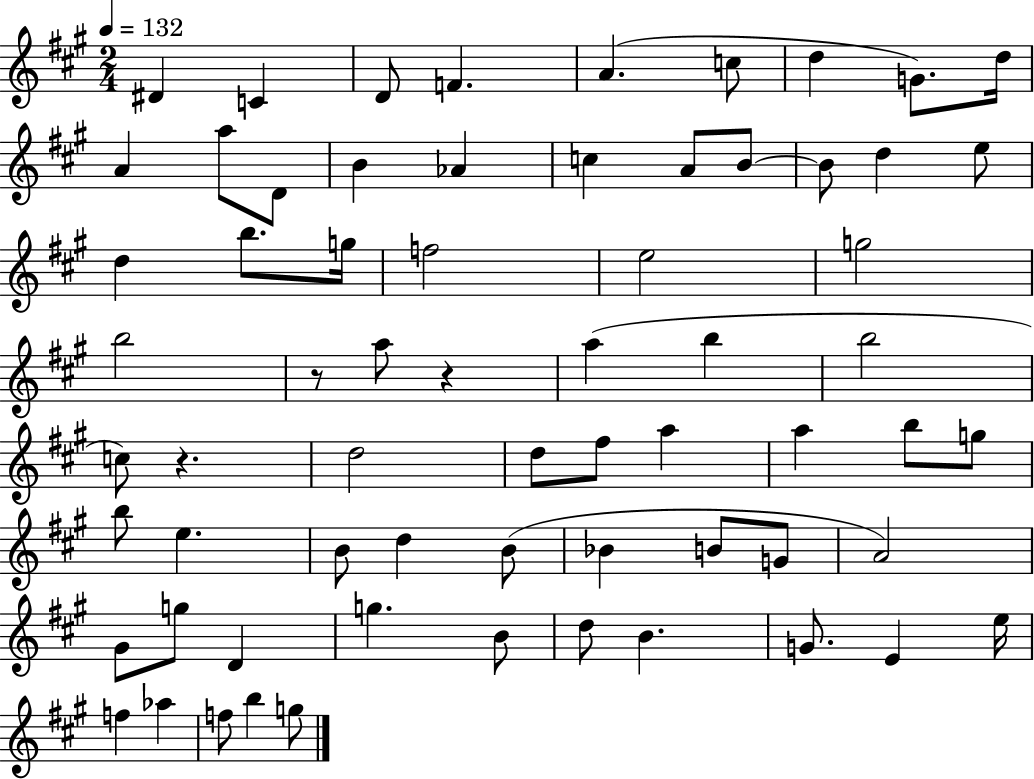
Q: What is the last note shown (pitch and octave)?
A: G5